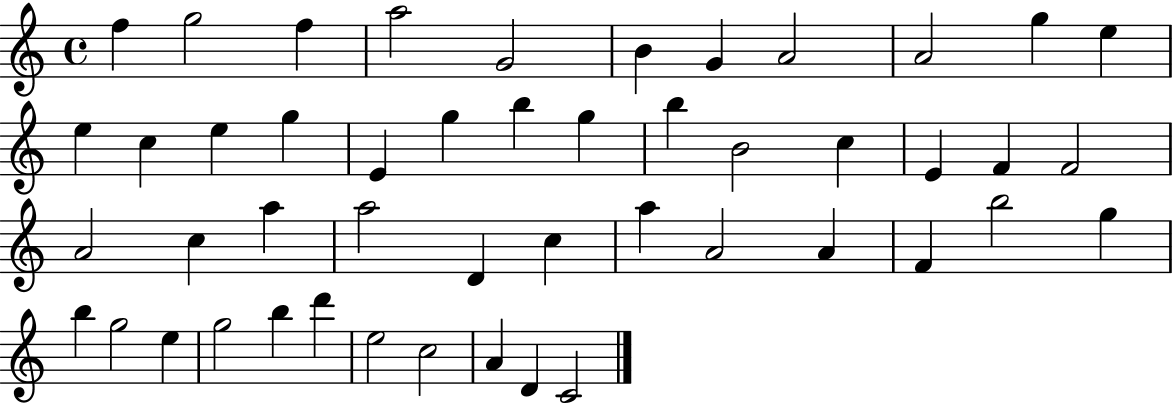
X:1
T:
M:C
L:1/8
K:C
f2 g4 f2 | a4 G4 | B2 G2 A4 | A4 g2 e2 |
e2 c2 e2 g2 | E2 g2 b2 g2 | b2 B4 c2 | E2 F2 F4 |
A4 c2 a2 | a4 D2 c2 | a2 A4 A2 | F2 b4 g2 |
b2 g4 e2 | g4 b2 d'2 | e4 c4 | A2 D2 C4 |]